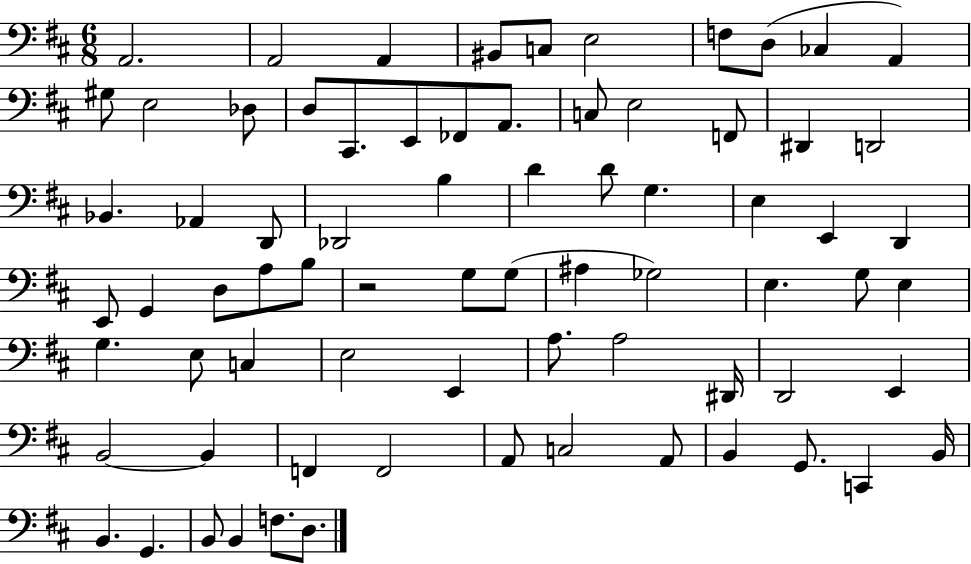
{
  \clef bass
  \numericTimeSignature
  \time 6/8
  \key d \major
  a,2. | a,2 a,4 | bis,8 c8 e2 | f8 d8( ces4 a,4) | \break gis8 e2 des8 | d8 cis,8. e,8 fes,8 a,8. | c8 e2 f,8 | dis,4 d,2 | \break bes,4. aes,4 d,8 | des,2 b4 | d'4 d'8 g4. | e4 e,4 d,4 | \break e,8 g,4 d8 a8 b8 | r2 g8 g8( | ais4 ges2) | e4. g8 e4 | \break g4. e8 c4 | e2 e,4 | a8. a2 dis,16 | d,2 e,4 | \break b,2~ b,4 | f,4 f,2 | a,8 c2 a,8 | b,4 g,8. c,4 b,16 | \break b,4. g,4. | b,8 b,4 f8. d8. | \bar "|."
}